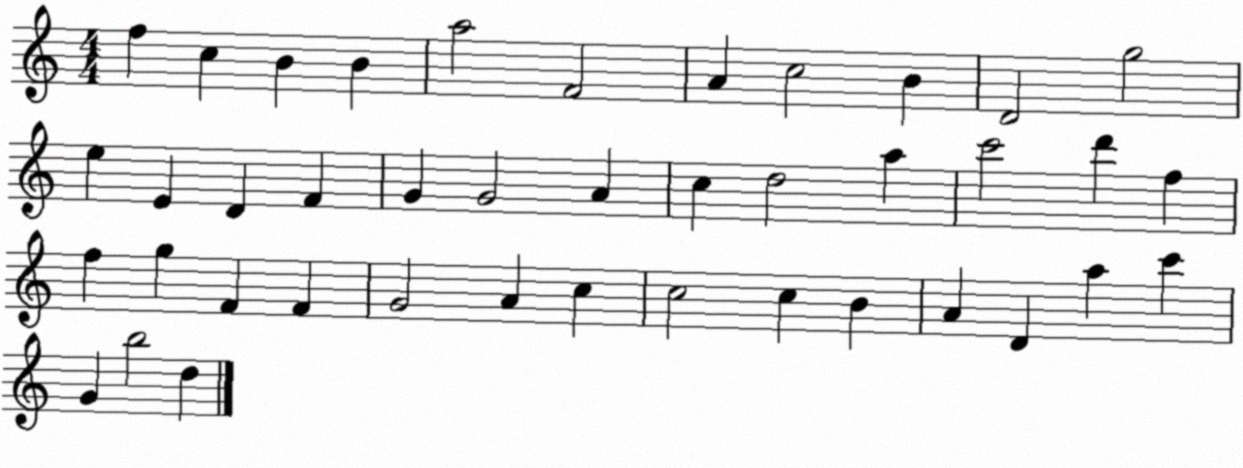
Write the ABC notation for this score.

X:1
T:
M:4/4
L:1/8
K:C
f2 c2 B2 B2 | a4 F4 | A2 c4 B2 | D4 g4 |
e2 E2 D2 F2 | G2 G4 A2 | c2 d4 a2 | c'4 d'2 f2 |
f2 g2 F2 F2 | G4 A2 c2 | c4 c2 B2 | A2 D2 a2 c'2 |
G2 b4 d2 |]